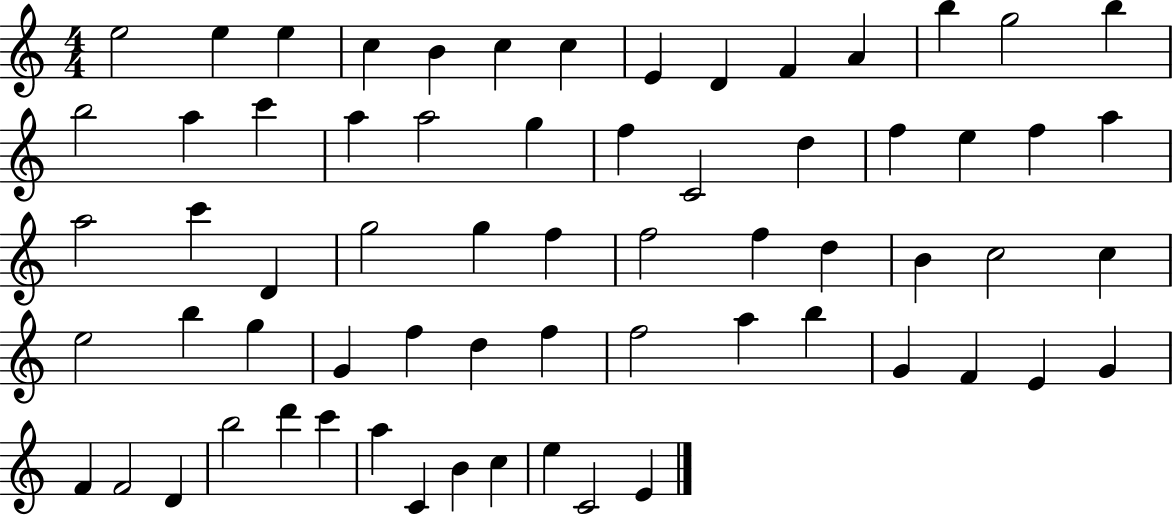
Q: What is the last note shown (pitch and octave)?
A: E4